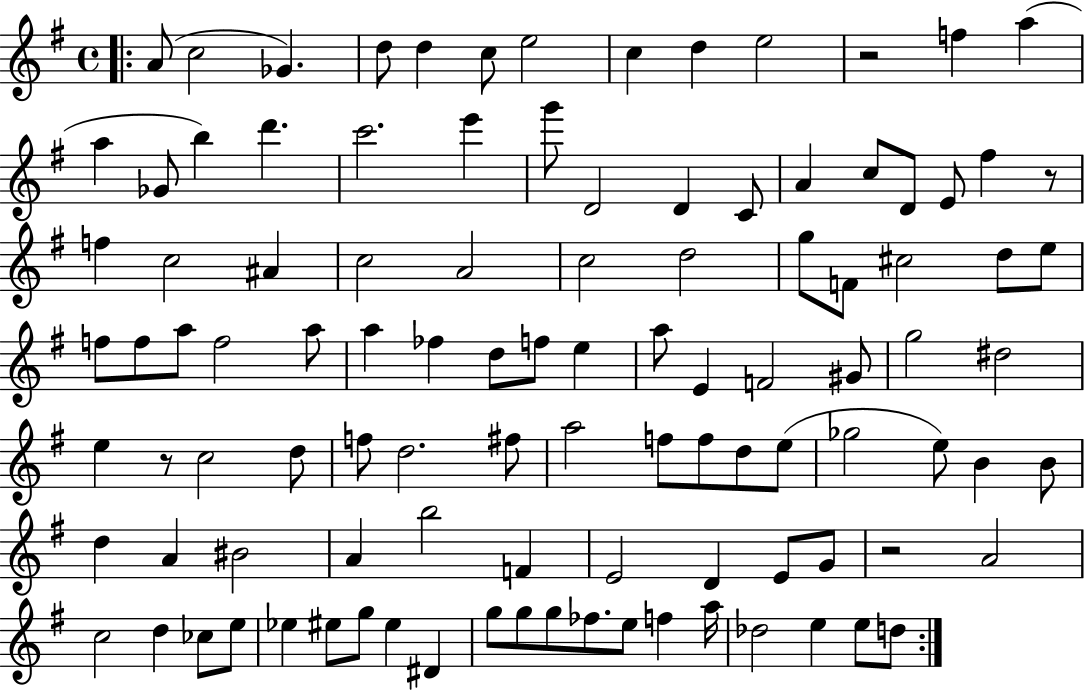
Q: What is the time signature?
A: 4/4